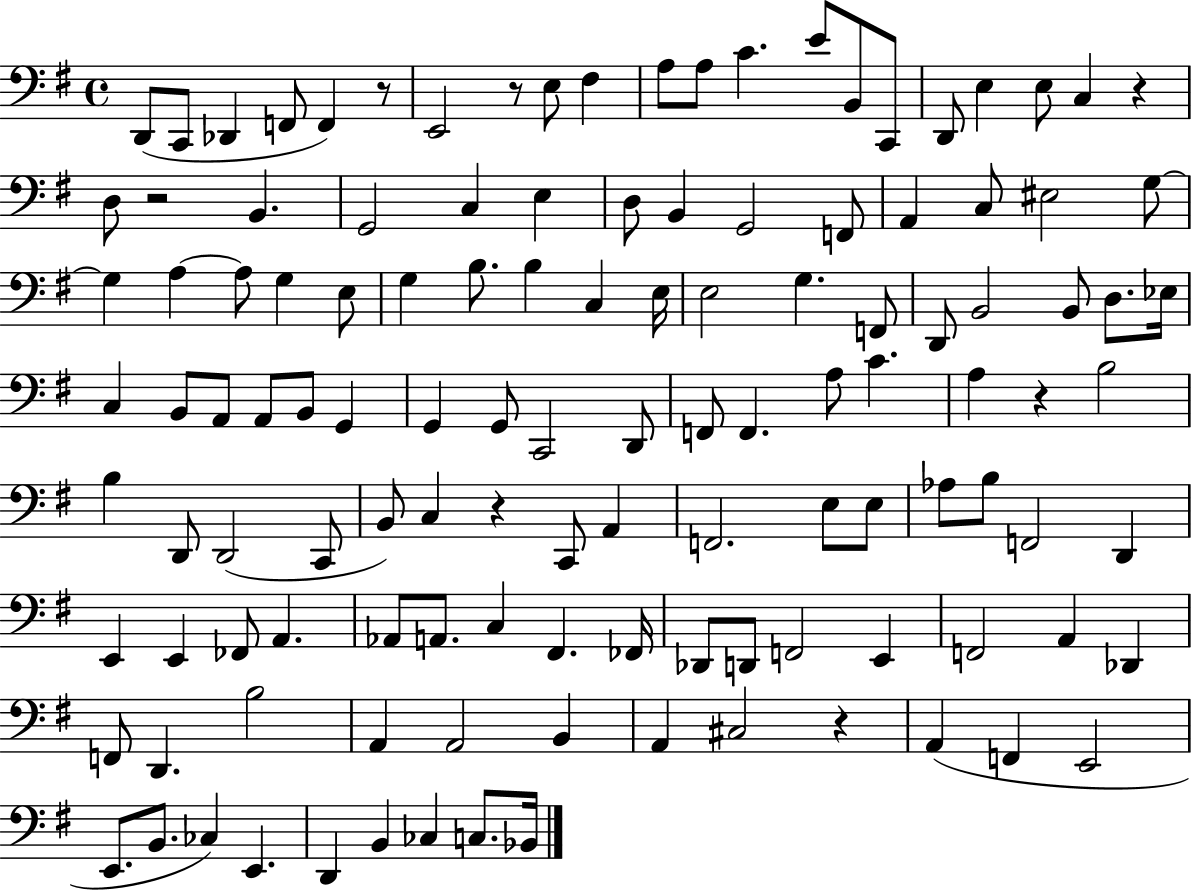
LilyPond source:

{
  \clef bass
  \time 4/4
  \defaultTimeSignature
  \key g \major
  d,8( c,8 des,4 f,8 f,4) r8 | e,2 r8 e8 fis4 | a8 a8 c'4. e'8 b,8 c,8 | d,8 e4 e8 c4 r4 | \break d8 r2 b,4. | g,2 c4 e4 | d8 b,4 g,2 f,8 | a,4 c8 eis2 g8~ | \break g4 a4~ a8 g4 e8 | g4 b8. b4 c4 e16 | e2 g4. f,8 | d,8 b,2 b,8 d8. ees16 | \break c4 b,8 a,8 a,8 b,8 g,4 | g,4 g,8 c,2 d,8 | f,8 f,4. a8 c'4. | a4 r4 b2 | \break b4 d,8 d,2( c,8 | b,8) c4 r4 c,8 a,4 | f,2. e8 e8 | aes8 b8 f,2 d,4 | \break e,4 e,4 fes,8 a,4. | aes,8 a,8. c4 fis,4. fes,16 | des,8 d,8 f,2 e,4 | f,2 a,4 des,4 | \break f,8 d,4. b2 | a,4 a,2 b,4 | a,4 cis2 r4 | a,4( f,4 e,2 | \break e,8. b,8. ces4) e,4. | d,4 b,4 ces4 c8. bes,16 | \bar "|."
}